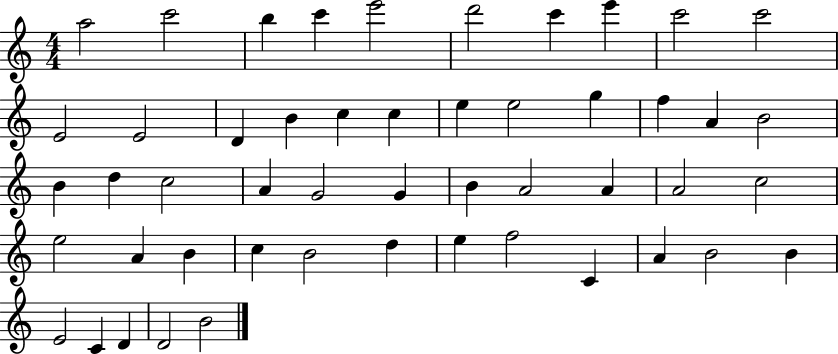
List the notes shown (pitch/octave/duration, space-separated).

A5/h C6/h B5/q C6/q E6/h D6/h C6/q E6/q C6/h C6/h E4/h E4/h D4/q B4/q C5/q C5/q E5/q E5/h G5/q F5/q A4/q B4/h B4/q D5/q C5/h A4/q G4/h G4/q B4/q A4/h A4/q A4/h C5/h E5/h A4/q B4/q C5/q B4/h D5/q E5/q F5/h C4/q A4/q B4/h B4/q E4/h C4/q D4/q D4/h B4/h